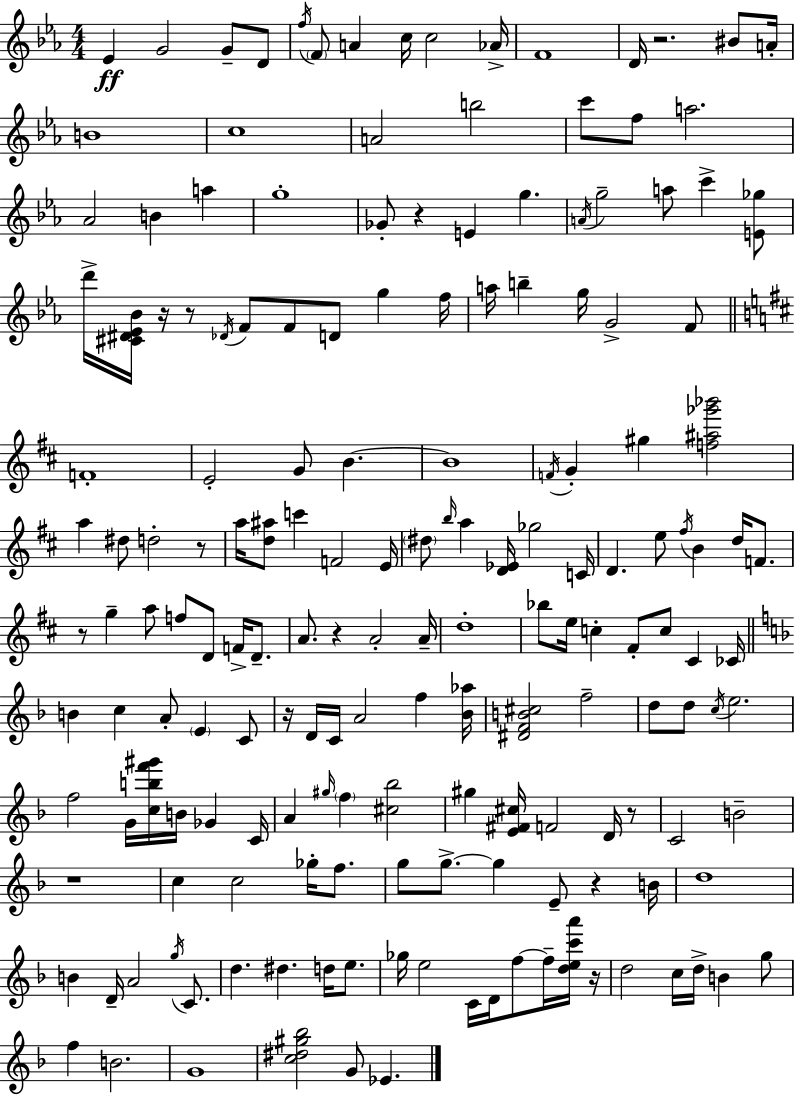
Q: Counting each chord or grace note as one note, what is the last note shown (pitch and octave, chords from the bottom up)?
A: Eb4